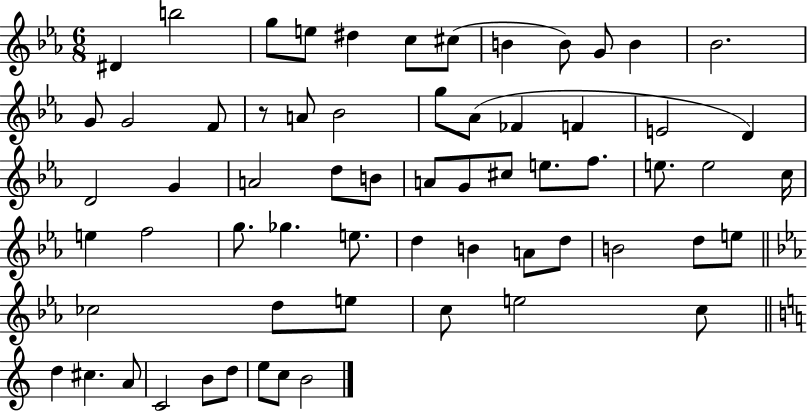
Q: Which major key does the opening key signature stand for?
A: Eb major